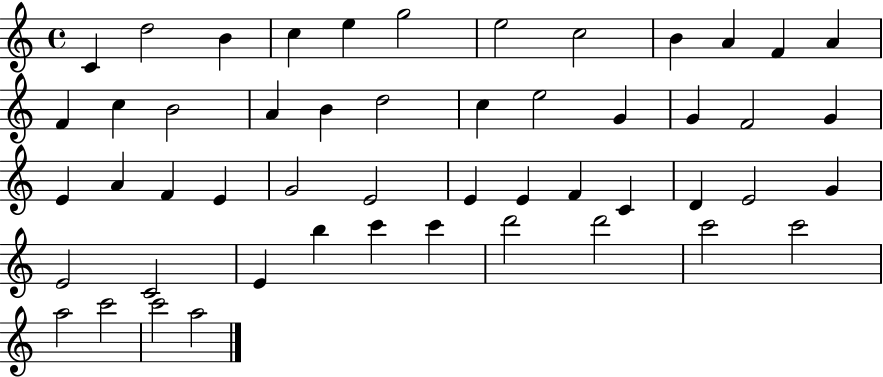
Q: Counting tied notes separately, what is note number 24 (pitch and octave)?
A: G4